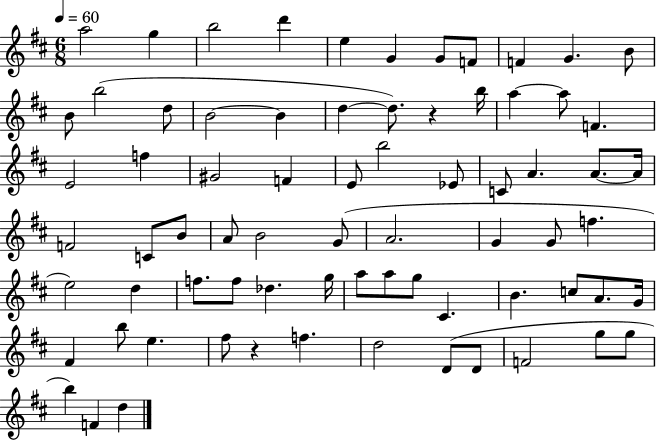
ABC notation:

X:1
T:
M:6/8
L:1/8
Q:1/4=60
K:D
a4 g2 | b4 d'2 | e2 G2 G =F | =F2 G3 B |
B (b4 d | B4- B2 | d2- d3/2) z2 b/2 | a2- a =F3 |
E4 =f2 | ^G4 =F2 | E b4 _E | =C A3 A3/2- A/2 |
=F4 =C B | A B4 (G | A6 | G2 G =f3 |
e4) d2 | =f3/2 =f _d3 g/2 | a a g C3 | B3 =c A3/2 G/2 |
F2 b e3 | f z2 =f3 | d4 (D D | =F4 g g |
b2) =F2 d2 |]